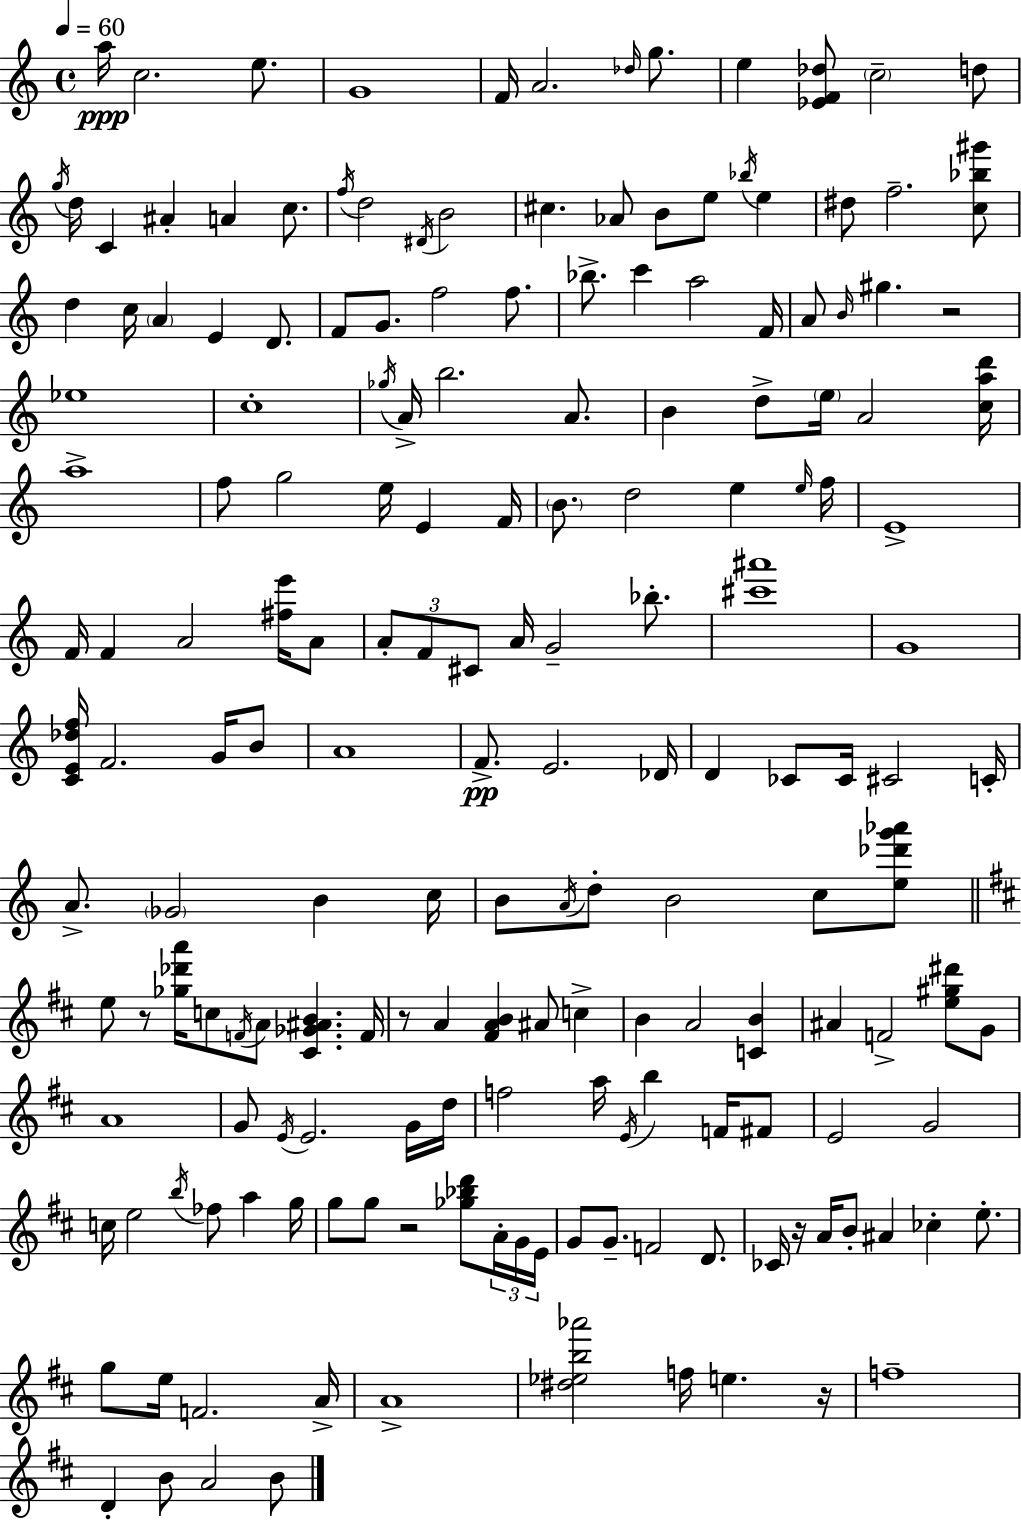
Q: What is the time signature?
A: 4/4